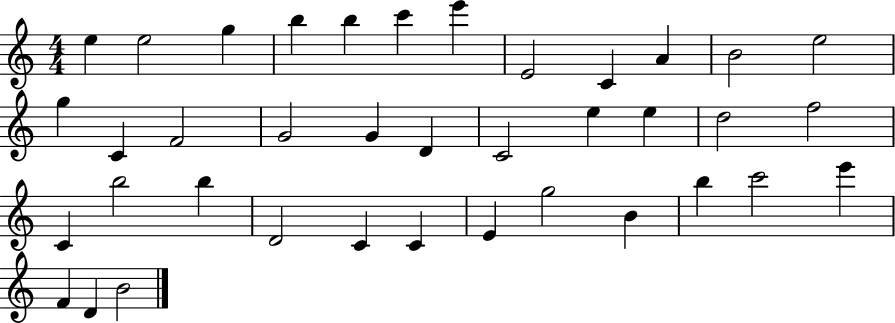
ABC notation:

X:1
T:
M:4/4
L:1/8
K:C
e2 e4 g2 | b2 b2 c'2 e'2 | E4 C2 A2 | B4 e4 |
g2 C2 F4 | G4 G2 D2 | C4 e2 e2 | d4 f4 |
C2 b4 b2 | D4 C2 C2 | E2 g4 B2 | b2 c'4 e'2 |
F2 D2 B4 |]